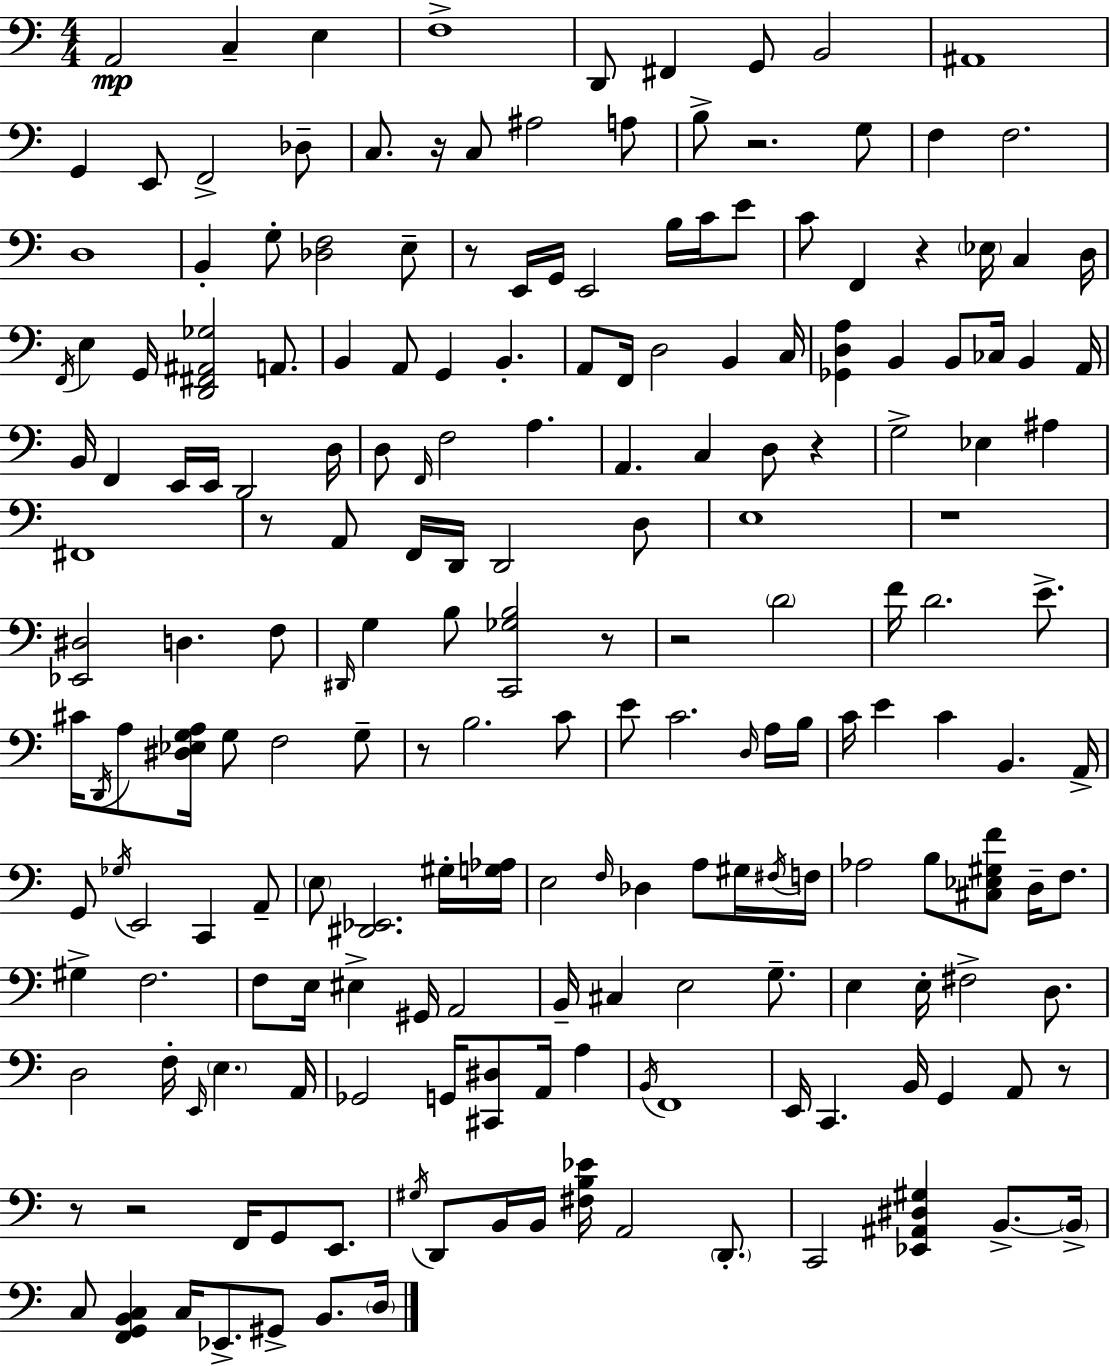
A2/h C3/q E3/q F3/w D2/e F#2/q G2/e B2/h A#2/w G2/q E2/e F2/h Db3/e C3/e. R/s C3/e A#3/h A3/e B3/e R/h. G3/e F3/q F3/h. D3/w B2/q G3/e [Db3,F3]/h E3/e R/e E2/s G2/s E2/h B3/s C4/s E4/e C4/e F2/q R/q Eb3/s C3/q D3/s {F2/s} E3/q G2/s [D2,F#2,A#2,Gb3]/h A2/e. B2/q A2/e G2/q B2/q. A2/e F2/s D3/h B2/q C3/s [Gb2,D3,A3]/q B2/q B2/e Cb3/s B2/q A2/s B2/s F2/q E2/s E2/s D2/h D3/s D3/e {F2/s} F3/h A3/q. A2/q. C3/q D3/e R/q G3/h Eb3/q A#3/q F#2/w R/e A2/e F2/s D2/s D2/h D3/e E3/w R/w [Eb2,D#3]/h D3/q. F3/e {D#2/s} G3/q B3/e [C2,Gb3,B3]/h R/e R/h D4/h F4/s D4/h. E4/e. C#4/s {D2/s} A3/e [D#3,Eb3,G3,A3]/s G3/e F3/h G3/e R/e B3/h. C4/e E4/e C4/h. {D3/s} A3/s B3/s C4/s E4/q C4/q B2/q. A2/s G2/e {Gb3/s} E2/h C2/q A2/e E3/e [D#2,Eb2]/h. G#3/s [G3,Ab3]/s E3/h {F3/s} Db3/q A3/e G#3/s {F#3/s} F3/s Ab3/h B3/e [C#3,Eb3,G#3,F4]/e D3/s F3/e. G#3/q F3/h. F3/e E3/s E#3/q G#2/s A2/h B2/s C#3/q E3/h G3/e. E3/q E3/s F#3/h D3/e. D3/h F3/s {E2/s} E3/q. A2/s Gb2/h G2/s [C#2,D#3]/e A2/s A3/q {B2/s} F2/w E2/s C2/q. B2/s G2/q A2/e R/e R/e R/h F2/s G2/e E2/e. {G#3/s} D2/e B2/s B2/s [F#3,B3,Eb4]/s A2/h D2/e. C2/h [Eb2,A#2,D#3,G#3]/q B2/e. B2/s C3/e [F2,G2,B2,C3]/q C3/s Eb2/e. G#2/e B2/e. D3/s